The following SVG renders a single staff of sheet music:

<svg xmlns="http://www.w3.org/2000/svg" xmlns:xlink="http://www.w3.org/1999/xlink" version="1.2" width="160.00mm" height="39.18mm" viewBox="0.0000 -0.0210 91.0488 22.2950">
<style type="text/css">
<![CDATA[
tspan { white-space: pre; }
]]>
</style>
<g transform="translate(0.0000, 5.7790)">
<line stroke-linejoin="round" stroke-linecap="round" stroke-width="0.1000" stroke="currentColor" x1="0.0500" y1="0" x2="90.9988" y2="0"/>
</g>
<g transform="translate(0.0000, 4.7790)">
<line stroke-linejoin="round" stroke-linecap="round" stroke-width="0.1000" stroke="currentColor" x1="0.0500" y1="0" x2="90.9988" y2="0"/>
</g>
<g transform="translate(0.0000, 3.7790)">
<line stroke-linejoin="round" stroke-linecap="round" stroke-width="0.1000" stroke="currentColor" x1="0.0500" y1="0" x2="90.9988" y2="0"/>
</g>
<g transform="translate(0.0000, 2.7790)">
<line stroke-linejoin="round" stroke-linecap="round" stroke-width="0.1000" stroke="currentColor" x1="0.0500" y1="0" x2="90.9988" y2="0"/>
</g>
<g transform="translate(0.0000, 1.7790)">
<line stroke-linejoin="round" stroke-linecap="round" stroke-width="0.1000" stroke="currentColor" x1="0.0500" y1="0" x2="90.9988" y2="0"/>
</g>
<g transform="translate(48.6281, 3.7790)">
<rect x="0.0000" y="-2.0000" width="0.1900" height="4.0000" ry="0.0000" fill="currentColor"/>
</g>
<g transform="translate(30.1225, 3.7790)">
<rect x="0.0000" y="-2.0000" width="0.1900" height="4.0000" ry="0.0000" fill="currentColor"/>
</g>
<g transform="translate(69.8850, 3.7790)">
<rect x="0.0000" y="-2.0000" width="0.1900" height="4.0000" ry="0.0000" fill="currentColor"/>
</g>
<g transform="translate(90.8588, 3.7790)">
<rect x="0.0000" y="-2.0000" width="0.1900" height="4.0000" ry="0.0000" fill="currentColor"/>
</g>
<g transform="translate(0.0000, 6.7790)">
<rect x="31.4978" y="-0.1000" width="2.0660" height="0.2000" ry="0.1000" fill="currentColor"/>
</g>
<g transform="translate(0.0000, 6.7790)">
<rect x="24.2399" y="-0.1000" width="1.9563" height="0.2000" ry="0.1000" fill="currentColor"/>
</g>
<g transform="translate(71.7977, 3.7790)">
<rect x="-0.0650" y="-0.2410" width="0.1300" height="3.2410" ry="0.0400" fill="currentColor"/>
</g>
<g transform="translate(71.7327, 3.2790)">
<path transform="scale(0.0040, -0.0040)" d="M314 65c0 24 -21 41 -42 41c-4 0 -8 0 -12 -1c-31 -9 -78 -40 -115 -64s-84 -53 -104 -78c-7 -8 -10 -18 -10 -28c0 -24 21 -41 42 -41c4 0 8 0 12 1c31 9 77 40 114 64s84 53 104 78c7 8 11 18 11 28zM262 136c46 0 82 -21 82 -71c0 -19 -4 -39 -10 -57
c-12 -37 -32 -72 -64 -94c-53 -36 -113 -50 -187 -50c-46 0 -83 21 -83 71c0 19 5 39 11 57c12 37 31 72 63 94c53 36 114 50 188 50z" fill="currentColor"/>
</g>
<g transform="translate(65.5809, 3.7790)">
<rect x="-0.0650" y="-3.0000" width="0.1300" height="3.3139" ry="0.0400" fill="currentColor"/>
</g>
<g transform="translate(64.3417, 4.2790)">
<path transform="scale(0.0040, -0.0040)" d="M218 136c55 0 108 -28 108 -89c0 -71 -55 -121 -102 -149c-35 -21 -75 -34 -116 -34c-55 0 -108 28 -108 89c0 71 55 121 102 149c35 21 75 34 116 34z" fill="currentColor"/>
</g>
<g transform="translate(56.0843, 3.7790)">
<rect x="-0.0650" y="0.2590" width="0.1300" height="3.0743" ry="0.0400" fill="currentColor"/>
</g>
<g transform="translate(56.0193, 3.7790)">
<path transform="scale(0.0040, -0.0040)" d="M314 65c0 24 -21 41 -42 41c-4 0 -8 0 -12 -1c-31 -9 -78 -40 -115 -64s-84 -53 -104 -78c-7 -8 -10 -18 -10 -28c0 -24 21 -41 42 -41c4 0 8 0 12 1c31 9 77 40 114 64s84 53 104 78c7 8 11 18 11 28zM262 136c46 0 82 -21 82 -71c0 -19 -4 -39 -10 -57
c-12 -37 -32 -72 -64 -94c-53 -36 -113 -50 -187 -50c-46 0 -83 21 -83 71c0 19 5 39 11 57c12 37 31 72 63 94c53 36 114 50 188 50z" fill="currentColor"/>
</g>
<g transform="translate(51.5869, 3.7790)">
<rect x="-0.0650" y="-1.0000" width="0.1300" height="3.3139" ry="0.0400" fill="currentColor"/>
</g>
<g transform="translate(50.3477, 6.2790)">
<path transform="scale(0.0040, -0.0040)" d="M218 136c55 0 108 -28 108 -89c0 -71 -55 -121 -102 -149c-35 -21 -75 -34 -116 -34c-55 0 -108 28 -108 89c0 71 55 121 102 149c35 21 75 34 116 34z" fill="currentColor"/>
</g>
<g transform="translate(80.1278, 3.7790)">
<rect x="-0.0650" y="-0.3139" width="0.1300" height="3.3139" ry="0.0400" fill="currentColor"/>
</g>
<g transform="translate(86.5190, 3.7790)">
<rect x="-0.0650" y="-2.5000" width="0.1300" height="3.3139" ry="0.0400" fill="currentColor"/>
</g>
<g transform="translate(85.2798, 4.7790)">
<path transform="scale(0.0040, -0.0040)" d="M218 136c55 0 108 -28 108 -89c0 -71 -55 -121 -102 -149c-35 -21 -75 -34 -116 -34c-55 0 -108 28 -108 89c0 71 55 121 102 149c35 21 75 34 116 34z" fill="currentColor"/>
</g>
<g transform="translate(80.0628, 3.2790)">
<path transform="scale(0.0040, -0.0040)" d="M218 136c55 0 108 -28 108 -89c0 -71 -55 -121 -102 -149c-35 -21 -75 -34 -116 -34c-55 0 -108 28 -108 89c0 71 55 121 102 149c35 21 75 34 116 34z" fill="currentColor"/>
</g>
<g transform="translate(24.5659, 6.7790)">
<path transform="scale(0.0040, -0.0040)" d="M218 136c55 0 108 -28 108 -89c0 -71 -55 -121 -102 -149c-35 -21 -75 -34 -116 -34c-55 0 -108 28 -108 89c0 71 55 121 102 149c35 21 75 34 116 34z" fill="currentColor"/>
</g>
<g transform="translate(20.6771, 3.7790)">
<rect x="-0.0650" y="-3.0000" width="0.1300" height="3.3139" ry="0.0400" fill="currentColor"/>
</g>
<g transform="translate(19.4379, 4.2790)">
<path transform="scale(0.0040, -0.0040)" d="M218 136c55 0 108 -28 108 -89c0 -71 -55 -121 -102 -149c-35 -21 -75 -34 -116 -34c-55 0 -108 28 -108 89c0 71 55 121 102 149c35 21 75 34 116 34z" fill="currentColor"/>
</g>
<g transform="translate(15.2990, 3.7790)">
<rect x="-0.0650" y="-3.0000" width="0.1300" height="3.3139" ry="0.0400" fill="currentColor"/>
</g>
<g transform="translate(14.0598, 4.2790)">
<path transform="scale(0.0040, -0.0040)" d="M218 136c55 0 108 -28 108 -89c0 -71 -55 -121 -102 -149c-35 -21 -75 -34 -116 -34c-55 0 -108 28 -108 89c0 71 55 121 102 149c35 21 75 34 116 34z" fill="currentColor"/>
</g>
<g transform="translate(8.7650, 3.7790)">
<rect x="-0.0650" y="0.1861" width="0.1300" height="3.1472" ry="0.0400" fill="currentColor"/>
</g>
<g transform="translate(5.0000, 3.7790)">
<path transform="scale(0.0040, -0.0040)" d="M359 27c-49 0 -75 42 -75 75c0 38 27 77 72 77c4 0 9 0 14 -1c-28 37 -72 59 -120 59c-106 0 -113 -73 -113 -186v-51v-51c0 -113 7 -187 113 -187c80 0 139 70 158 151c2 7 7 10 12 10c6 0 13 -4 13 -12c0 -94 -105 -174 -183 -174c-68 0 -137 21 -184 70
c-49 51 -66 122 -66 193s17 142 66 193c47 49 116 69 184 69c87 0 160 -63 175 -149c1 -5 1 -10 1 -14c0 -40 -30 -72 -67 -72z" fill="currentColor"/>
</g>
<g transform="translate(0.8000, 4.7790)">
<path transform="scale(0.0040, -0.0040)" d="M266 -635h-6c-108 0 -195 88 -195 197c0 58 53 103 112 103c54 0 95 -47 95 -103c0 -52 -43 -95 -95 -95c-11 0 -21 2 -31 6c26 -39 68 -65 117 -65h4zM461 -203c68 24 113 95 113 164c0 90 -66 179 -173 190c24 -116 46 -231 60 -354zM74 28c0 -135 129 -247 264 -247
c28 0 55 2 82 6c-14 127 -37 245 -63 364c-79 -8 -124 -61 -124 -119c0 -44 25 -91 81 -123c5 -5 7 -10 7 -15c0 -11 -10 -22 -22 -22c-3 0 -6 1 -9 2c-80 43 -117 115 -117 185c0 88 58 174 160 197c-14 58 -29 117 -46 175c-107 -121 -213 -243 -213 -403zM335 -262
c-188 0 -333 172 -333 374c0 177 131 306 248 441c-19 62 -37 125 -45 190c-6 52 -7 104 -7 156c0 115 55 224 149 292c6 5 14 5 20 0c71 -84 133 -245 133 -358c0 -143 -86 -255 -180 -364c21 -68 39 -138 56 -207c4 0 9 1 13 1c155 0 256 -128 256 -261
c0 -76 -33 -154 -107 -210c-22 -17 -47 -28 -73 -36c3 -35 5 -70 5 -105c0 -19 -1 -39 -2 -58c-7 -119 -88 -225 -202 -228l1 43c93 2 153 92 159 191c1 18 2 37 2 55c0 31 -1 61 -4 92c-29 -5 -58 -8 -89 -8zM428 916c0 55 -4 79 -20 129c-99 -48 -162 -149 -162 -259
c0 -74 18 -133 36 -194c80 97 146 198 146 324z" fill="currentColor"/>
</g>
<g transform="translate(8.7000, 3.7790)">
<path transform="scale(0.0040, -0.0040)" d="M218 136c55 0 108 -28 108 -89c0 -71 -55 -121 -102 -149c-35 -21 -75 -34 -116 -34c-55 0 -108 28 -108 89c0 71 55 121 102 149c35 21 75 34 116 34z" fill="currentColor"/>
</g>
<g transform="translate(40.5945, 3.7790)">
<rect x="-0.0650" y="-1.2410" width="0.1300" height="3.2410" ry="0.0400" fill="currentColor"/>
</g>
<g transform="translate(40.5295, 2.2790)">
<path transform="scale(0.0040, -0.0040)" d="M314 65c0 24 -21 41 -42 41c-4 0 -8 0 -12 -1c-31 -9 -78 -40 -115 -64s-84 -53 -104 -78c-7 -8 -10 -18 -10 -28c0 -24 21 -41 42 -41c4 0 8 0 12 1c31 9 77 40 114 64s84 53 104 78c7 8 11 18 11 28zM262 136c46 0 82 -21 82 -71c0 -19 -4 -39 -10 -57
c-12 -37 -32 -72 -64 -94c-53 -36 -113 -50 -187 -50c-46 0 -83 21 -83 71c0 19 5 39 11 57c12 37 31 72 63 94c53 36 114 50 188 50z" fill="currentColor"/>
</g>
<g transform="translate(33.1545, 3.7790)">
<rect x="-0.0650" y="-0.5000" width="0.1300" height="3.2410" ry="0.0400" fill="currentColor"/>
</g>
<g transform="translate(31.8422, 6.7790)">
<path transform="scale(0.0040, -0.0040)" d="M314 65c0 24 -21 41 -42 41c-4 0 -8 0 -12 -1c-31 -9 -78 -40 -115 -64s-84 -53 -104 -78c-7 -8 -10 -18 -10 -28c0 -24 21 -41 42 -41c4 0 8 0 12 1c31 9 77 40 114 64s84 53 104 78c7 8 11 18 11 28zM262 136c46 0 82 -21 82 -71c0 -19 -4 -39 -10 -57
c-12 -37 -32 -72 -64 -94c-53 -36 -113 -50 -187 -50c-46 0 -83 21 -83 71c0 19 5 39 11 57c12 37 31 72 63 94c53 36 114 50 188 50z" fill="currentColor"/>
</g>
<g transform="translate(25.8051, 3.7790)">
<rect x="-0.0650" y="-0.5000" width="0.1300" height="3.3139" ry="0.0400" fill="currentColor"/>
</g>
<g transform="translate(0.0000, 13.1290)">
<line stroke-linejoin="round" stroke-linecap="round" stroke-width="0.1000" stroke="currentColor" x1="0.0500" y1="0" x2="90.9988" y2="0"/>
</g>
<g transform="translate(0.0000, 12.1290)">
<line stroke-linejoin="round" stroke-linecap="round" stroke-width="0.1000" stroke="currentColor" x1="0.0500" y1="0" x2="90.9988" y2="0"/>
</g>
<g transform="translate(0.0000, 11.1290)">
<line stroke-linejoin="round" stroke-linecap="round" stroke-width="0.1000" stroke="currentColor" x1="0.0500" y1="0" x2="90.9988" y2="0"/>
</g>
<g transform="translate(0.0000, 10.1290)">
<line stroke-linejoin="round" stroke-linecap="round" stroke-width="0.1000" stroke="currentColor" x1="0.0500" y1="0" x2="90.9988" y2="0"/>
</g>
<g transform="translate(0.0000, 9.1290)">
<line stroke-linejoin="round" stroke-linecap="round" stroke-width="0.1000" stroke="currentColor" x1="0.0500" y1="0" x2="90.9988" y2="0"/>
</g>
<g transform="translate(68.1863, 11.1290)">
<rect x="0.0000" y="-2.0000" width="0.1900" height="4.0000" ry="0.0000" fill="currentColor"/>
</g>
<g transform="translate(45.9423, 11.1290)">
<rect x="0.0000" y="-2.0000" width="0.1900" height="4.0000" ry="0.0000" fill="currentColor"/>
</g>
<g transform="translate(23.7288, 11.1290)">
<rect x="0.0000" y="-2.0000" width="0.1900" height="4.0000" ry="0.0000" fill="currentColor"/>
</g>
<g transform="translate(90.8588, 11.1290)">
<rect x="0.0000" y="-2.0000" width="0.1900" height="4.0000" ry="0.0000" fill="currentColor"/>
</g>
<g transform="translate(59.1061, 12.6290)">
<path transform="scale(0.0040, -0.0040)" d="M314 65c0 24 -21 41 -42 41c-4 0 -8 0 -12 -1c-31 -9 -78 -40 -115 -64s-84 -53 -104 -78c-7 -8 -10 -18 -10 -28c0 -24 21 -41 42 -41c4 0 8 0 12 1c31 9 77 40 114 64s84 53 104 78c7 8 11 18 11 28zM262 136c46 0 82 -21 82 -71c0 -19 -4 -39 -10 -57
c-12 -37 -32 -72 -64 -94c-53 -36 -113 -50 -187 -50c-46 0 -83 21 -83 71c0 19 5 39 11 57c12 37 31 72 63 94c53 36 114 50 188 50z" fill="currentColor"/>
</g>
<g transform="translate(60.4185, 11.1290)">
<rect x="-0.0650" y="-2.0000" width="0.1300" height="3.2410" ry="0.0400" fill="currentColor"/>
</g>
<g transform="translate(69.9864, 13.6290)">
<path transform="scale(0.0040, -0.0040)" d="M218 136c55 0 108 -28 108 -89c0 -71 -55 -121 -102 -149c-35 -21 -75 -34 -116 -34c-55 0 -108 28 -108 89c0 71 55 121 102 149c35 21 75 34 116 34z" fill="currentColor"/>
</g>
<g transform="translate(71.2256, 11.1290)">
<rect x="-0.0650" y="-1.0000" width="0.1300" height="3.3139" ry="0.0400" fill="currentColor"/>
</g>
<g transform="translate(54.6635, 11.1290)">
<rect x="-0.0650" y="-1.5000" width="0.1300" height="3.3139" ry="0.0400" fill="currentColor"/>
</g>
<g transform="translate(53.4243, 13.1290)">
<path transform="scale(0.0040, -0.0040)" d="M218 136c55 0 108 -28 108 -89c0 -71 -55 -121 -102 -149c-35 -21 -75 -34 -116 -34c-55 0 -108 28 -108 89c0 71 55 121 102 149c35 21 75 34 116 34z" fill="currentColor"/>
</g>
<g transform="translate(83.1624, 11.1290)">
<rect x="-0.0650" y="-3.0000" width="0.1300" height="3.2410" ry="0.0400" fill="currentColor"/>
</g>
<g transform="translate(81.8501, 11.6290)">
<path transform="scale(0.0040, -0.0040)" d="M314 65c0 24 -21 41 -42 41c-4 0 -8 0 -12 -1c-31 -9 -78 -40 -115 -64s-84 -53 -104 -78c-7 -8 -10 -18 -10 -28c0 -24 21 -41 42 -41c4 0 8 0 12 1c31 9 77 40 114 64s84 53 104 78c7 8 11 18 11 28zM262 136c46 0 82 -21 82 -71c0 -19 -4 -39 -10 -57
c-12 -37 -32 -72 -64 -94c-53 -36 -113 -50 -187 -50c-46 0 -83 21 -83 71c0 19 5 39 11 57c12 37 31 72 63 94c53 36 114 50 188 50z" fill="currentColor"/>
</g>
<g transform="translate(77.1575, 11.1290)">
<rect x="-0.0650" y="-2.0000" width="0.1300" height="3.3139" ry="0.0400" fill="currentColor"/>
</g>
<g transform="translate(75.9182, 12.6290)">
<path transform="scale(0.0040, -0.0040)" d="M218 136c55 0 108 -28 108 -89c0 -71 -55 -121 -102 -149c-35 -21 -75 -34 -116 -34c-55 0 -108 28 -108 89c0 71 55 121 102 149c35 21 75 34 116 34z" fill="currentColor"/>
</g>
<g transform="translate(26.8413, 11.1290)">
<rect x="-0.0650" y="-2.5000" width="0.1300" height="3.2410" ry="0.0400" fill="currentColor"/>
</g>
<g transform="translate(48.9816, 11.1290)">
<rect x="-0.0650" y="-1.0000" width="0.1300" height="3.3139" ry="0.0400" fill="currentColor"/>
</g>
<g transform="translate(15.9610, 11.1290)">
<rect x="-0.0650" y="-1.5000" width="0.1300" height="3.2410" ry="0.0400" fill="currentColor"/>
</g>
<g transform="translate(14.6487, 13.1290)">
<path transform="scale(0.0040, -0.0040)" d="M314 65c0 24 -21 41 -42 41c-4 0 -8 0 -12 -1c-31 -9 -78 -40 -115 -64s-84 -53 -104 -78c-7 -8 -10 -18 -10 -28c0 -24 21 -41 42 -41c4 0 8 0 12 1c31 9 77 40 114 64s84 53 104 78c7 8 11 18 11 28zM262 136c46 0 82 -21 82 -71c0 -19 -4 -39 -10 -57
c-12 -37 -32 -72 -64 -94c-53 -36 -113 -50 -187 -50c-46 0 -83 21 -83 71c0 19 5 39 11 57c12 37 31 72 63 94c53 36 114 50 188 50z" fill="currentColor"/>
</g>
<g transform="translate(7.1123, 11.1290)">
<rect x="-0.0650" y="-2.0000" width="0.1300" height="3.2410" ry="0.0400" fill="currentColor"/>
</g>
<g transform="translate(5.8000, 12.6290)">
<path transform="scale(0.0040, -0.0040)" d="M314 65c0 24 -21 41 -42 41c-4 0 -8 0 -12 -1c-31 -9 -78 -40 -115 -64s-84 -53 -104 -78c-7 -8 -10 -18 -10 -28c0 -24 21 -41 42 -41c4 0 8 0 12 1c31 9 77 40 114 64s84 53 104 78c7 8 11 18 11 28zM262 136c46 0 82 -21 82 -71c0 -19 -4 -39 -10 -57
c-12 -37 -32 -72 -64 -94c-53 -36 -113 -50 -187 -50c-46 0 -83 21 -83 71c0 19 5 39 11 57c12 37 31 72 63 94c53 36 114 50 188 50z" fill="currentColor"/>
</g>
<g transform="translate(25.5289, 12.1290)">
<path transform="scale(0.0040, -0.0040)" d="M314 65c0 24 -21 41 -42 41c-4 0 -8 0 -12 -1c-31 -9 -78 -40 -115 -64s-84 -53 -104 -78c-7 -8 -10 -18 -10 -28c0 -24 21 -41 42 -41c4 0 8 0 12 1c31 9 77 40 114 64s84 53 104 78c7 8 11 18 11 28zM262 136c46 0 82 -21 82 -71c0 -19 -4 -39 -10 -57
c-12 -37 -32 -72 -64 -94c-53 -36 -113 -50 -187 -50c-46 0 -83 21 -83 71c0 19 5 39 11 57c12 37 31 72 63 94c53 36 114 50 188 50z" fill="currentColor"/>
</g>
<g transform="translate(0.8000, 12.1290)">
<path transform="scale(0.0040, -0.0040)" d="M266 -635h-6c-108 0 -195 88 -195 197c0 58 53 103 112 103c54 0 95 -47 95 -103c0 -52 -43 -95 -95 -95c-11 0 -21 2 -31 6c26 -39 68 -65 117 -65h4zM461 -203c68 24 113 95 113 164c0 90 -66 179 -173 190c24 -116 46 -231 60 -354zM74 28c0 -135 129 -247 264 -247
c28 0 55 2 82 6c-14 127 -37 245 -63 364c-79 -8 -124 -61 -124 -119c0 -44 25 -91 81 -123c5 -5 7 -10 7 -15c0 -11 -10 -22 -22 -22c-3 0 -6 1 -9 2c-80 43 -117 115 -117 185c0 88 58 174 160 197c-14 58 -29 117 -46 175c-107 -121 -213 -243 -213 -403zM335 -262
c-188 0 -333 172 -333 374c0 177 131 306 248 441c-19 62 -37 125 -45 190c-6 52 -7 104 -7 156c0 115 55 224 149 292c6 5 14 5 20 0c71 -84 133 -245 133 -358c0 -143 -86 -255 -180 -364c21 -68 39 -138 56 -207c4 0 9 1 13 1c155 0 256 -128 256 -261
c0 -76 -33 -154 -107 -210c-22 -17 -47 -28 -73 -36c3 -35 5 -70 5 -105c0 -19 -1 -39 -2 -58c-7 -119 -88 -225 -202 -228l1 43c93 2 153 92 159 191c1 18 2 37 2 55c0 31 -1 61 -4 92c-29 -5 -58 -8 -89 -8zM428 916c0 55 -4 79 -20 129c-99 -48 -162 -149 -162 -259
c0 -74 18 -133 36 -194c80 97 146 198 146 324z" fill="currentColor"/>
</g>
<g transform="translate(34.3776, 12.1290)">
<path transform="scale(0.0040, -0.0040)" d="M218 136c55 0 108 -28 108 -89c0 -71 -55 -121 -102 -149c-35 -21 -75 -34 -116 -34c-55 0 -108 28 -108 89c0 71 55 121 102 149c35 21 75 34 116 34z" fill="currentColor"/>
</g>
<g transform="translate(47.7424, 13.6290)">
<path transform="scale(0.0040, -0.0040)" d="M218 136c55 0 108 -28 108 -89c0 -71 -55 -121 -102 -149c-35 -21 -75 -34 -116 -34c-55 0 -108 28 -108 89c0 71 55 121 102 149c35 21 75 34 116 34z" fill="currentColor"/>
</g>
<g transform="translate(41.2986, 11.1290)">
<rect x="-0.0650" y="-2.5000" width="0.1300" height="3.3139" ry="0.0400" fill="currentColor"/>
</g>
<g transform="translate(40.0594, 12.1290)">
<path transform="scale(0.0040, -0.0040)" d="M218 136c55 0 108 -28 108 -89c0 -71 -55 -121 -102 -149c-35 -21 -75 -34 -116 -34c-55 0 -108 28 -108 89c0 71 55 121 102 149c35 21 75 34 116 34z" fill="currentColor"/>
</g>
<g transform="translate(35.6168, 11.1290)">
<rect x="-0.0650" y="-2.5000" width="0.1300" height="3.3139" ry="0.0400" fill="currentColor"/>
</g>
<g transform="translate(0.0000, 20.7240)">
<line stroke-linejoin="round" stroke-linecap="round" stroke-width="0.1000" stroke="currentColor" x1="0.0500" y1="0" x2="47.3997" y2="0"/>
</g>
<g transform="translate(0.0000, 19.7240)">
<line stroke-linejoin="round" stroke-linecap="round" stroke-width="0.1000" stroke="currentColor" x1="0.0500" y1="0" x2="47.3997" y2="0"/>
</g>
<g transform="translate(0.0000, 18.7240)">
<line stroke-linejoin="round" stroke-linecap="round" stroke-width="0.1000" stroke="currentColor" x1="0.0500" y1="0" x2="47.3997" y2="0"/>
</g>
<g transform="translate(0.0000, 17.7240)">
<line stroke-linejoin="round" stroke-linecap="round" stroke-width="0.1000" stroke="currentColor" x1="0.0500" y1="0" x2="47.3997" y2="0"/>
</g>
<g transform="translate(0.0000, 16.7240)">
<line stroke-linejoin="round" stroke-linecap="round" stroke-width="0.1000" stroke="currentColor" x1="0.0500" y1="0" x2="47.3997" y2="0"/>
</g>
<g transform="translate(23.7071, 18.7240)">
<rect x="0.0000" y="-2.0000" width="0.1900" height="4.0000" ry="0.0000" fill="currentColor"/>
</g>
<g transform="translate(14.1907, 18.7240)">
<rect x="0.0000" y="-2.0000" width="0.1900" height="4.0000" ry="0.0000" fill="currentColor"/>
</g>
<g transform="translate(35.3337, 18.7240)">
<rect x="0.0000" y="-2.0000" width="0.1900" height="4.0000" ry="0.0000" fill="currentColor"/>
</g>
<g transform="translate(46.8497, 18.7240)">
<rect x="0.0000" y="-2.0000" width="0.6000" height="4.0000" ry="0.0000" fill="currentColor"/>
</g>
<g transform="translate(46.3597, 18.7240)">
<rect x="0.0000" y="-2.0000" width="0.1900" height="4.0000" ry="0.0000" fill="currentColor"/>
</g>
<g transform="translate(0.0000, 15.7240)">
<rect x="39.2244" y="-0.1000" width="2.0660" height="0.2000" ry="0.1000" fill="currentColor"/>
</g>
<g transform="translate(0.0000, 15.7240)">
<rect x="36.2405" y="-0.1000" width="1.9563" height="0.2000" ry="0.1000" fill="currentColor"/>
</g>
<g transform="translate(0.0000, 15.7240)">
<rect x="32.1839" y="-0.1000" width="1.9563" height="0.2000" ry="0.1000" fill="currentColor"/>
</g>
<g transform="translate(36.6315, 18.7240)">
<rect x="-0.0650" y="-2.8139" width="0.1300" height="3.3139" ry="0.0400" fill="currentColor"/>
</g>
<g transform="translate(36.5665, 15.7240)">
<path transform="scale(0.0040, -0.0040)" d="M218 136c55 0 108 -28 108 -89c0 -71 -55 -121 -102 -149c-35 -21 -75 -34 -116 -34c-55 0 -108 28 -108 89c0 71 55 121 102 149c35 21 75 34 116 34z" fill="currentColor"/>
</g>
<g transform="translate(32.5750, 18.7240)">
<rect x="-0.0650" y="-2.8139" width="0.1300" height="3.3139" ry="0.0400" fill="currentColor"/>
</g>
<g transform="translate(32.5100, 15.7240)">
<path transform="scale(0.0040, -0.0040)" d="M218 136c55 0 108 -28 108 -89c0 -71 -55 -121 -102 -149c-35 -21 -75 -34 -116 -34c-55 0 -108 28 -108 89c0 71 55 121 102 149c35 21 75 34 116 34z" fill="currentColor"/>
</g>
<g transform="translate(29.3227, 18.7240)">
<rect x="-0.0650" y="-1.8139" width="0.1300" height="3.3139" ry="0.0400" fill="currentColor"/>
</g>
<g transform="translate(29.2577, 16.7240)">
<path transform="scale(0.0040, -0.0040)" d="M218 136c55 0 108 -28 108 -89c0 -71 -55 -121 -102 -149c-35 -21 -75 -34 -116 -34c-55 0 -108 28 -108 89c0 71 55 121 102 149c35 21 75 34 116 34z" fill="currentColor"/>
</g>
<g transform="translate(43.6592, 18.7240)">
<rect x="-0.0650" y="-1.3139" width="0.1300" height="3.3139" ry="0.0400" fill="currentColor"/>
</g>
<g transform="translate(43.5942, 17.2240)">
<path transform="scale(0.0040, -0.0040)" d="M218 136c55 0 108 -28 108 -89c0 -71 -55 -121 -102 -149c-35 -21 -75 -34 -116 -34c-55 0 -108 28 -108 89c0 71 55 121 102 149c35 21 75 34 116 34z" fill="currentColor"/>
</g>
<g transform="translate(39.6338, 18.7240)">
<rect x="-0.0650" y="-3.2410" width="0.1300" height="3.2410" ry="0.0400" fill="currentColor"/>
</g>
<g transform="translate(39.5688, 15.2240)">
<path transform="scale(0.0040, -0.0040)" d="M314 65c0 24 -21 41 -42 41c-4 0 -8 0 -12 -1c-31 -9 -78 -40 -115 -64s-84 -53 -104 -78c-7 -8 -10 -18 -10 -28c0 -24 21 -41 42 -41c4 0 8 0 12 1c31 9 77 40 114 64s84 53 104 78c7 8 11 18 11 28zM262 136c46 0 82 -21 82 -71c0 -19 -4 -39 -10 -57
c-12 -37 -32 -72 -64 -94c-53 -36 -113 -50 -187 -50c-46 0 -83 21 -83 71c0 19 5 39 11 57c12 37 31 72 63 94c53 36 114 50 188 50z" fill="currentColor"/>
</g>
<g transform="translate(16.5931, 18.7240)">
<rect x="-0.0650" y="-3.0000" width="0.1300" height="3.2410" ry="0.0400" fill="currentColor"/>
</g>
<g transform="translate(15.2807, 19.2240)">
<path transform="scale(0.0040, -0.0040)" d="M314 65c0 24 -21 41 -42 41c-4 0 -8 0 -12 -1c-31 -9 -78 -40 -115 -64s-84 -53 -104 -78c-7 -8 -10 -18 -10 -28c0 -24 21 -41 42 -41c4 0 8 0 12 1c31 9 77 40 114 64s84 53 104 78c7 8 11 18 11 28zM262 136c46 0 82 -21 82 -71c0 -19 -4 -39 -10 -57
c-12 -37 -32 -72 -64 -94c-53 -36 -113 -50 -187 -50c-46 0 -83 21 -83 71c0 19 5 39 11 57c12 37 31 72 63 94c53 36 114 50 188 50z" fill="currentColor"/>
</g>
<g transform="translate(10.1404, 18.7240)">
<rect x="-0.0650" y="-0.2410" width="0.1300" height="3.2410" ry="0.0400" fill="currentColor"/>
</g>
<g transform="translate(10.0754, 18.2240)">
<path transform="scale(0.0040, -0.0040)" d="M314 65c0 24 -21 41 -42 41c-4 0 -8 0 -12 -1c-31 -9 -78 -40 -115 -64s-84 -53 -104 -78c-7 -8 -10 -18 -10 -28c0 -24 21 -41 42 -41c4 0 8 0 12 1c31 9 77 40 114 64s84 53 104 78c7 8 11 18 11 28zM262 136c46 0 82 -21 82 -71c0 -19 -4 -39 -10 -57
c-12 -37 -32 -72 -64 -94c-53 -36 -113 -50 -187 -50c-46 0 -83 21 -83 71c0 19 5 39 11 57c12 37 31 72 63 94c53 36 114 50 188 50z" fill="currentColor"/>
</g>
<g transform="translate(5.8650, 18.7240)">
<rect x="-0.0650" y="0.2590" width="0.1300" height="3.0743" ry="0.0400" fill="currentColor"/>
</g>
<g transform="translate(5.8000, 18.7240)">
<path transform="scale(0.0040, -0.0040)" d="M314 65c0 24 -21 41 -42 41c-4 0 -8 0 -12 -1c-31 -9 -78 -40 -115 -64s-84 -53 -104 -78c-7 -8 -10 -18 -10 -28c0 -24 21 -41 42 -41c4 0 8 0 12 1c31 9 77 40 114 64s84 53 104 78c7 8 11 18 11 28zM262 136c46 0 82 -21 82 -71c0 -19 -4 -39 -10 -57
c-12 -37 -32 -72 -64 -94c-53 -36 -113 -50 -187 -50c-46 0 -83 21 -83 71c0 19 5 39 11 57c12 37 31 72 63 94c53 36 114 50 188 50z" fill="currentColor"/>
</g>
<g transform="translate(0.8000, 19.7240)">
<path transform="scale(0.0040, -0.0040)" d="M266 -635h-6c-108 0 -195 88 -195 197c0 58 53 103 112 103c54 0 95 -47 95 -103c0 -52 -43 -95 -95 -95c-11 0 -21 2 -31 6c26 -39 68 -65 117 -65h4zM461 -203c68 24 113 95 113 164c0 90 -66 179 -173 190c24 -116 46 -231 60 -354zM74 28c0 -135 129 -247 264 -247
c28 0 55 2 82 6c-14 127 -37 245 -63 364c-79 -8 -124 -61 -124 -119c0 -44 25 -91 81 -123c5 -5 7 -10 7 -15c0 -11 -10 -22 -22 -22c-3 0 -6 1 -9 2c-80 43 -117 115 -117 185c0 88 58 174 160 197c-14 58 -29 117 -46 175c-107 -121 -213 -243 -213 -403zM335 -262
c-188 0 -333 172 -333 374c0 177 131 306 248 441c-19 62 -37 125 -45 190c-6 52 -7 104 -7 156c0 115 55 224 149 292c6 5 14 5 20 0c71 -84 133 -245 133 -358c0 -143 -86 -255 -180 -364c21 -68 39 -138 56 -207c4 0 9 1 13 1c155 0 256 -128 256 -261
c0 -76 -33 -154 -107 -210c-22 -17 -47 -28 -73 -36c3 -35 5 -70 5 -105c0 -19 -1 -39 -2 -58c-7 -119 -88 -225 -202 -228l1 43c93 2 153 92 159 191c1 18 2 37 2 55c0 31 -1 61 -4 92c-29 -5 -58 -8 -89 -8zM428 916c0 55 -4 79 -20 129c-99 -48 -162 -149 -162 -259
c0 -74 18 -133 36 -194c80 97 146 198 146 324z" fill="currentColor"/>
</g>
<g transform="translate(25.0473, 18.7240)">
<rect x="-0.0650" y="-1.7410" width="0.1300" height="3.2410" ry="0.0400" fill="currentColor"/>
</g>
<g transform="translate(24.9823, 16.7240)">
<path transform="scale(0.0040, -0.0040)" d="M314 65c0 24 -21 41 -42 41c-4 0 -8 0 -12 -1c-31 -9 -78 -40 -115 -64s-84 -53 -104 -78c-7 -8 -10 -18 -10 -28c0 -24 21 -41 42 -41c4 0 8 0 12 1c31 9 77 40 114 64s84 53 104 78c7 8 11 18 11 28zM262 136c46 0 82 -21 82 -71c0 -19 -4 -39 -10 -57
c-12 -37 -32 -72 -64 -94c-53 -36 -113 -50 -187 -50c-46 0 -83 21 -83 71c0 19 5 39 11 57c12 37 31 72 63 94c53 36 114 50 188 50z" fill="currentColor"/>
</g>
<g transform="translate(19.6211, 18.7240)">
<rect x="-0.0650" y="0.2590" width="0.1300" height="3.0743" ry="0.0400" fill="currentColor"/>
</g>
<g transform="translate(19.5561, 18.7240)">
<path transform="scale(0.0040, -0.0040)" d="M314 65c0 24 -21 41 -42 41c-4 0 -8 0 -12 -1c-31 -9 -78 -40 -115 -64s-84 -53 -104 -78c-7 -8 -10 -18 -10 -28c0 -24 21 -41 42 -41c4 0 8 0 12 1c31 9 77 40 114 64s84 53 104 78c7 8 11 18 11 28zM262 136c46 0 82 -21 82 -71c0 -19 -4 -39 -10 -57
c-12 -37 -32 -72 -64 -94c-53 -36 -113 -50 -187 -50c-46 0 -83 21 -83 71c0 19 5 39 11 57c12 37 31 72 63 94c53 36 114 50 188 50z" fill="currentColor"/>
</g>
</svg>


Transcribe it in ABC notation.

X:1
T:
M:C
L:1/8
K:C
B2 A2 A2 C2 | C4 e4 | D2 B4 A2 | c4 c2 G2 |
F4 E4 | G4 G2 G2 | D2 E2 F4 | D2 F2 A4 |
B4 c4 | A4 B4 | f4 f2 a2 | a2 b4 e2 |]